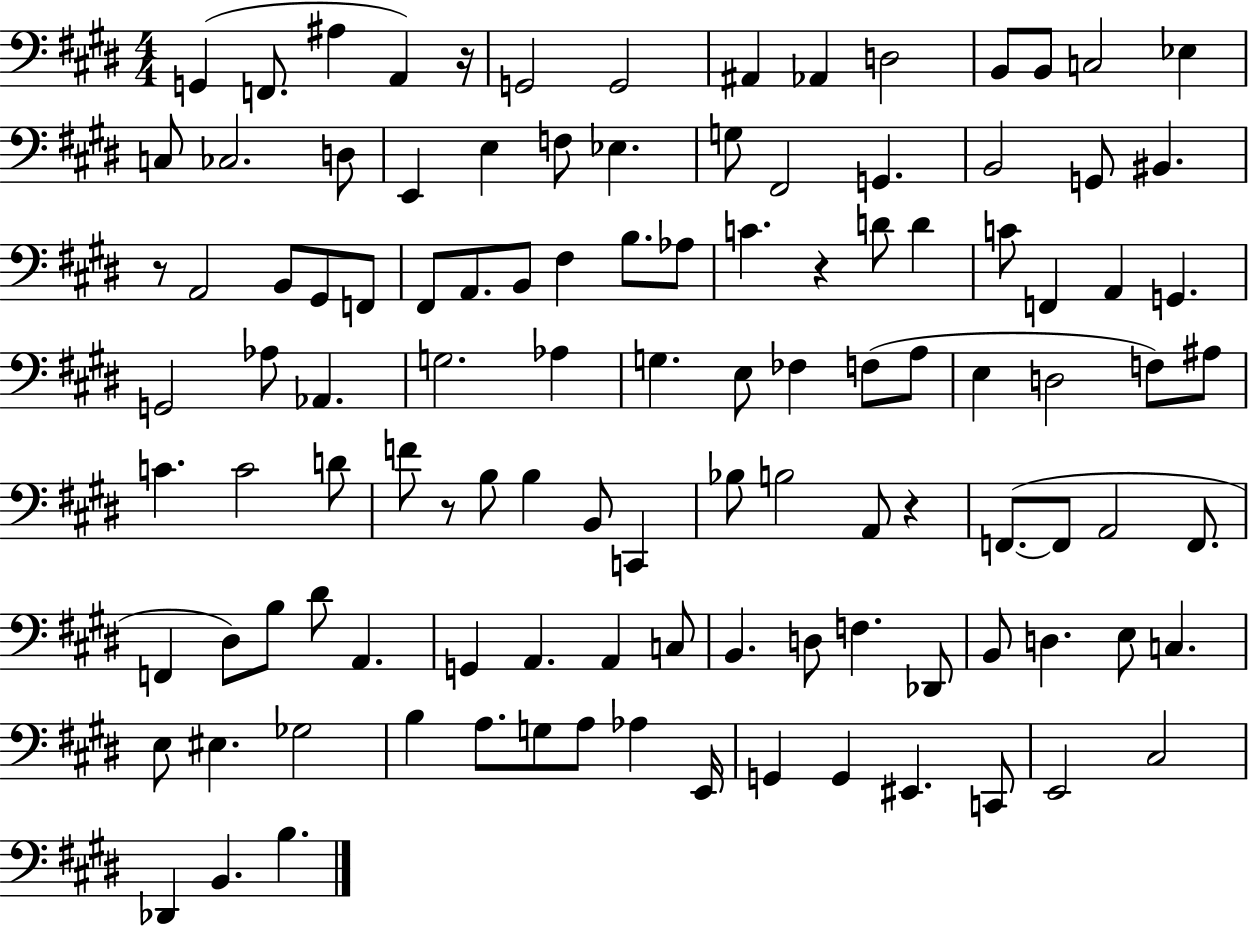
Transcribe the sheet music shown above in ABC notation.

X:1
T:
M:4/4
L:1/8
K:E clef=bass
(=G,,2 =F,,3/2 ^A,2 =A,,2) z/2 | =G,,4 =G,,4 | ^A,,2 _A,,2 =D,4 | B,, B,, =C,4 _E,2 |
=C, _C,6 =D, | E,,2 E,2 =F, _E,3 | =G, F,,4 =G,,3 | B,,4 =G,, ^B,,3 |
z A,,4 B,, G,, =F,, | F,, A,,3/2 B,, F,2 B,3/2 _A, | =C3 z2 =D =D2 | =C =F,,2 A,,2 =G,,3 |
=G,,4 _A, _A,,3 | =G,6 _A,2 | =G,3 E, _F,2 (=F, A, | E,2 =D,4 =F,) ^A, |
=C3 =C4 =D | =F z B, B,2 B,, =C,,2 | _B, =B,4 A,, z2 | (=F,,3/2- =F,, A,,4 =F,,3/2 |
=F,,2 D,) B, D A,,3 | =G,,2 A,,3 A,,2 =C, | B,,3 =D, =F,3 _D,, | B,, =D,3 E, =C,3 |
E, ^E,3 _G,4 | B,2 A,3/2 =G, A, _A,2 E,,/2 | =G,,2 =G,,2 ^E,,3 =C,, | E,,4 C,4 |
_D,,2 B,,3 B,3 |]